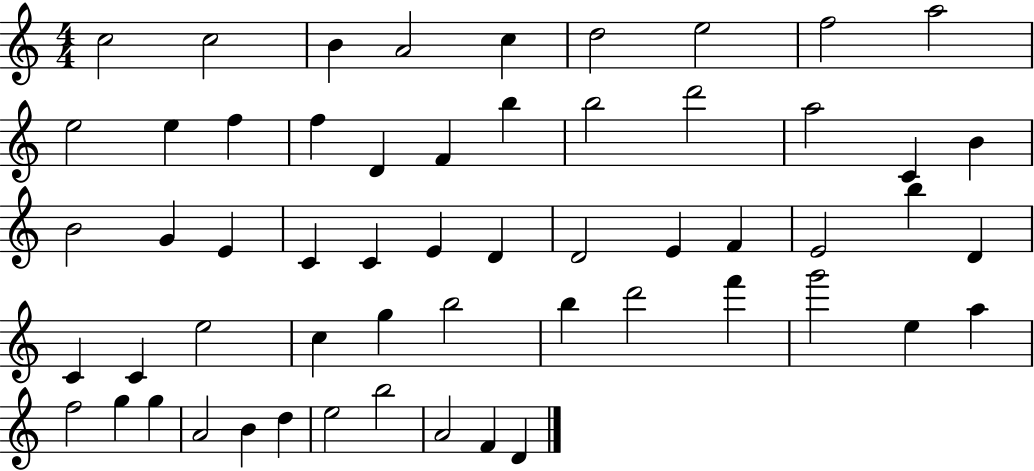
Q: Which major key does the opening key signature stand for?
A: C major